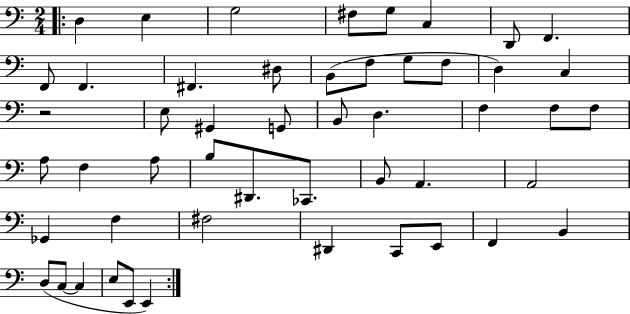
{
  \clef bass
  \numericTimeSignature
  \time 2/4
  \key c \major
  \repeat volta 2 { \bar ".|:" d4 e4 | g2 | fis8 g8 c4 | d,8 f,4. | \break f,8 f,4. | fis,4. dis8 | b,8( f8 g8 f8 | d4) c4 | \break r2 | e8 gis,4 g,8 | b,8 d4. | f4 f8 f8 | \break a8 f4 a8 | b8 dis,8. ces,8. | b,8 a,4. | a,2 | \break ges,4 f4 | fis2 | dis,4 c,8 e,8 | f,4 b,4 | \break d8( c8~ c4 | e8 e,8 e,4) | }
}